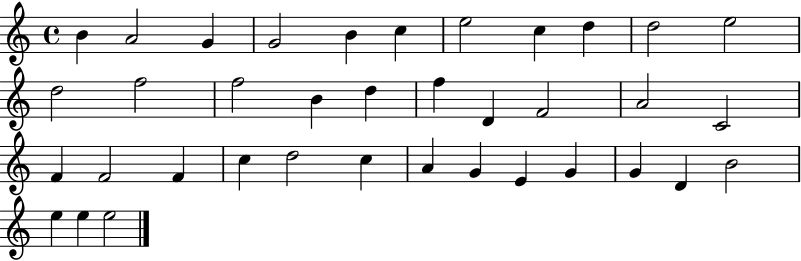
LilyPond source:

{
  \clef treble
  \time 4/4
  \defaultTimeSignature
  \key c \major
  b'4 a'2 g'4 | g'2 b'4 c''4 | e''2 c''4 d''4 | d''2 e''2 | \break d''2 f''2 | f''2 b'4 d''4 | f''4 d'4 f'2 | a'2 c'2 | \break f'4 f'2 f'4 | c''4 d''2 c''4 | a'4 g'4 e'4 g'4 | g'4 d'4 b'2 | \break e''4 e''4 e''2 | \bar "|."
}